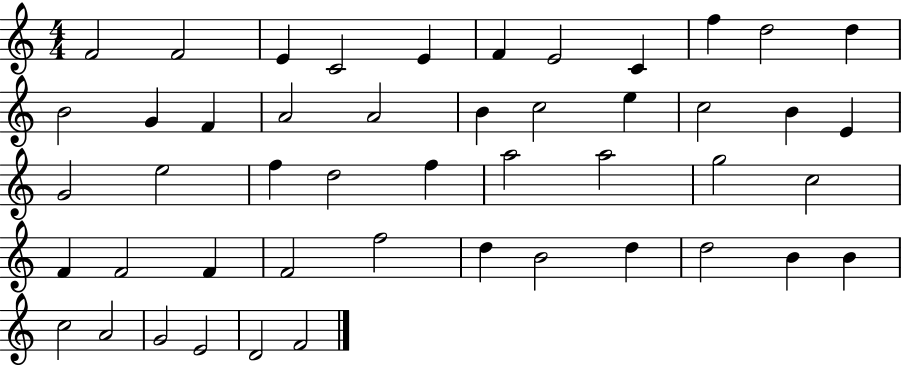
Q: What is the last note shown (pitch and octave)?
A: F4